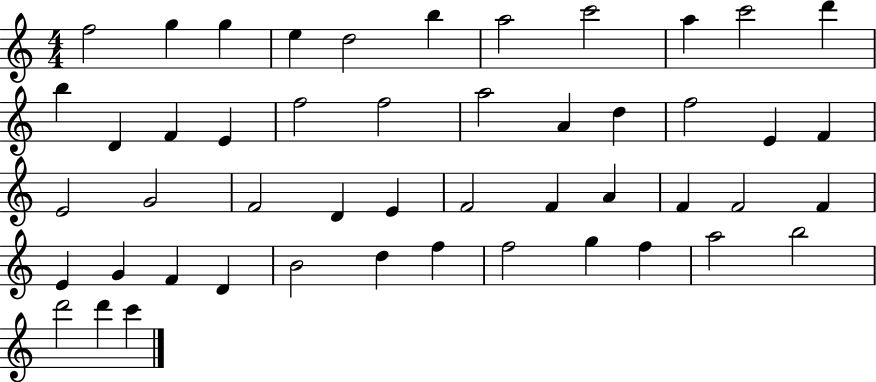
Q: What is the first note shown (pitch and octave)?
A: F5